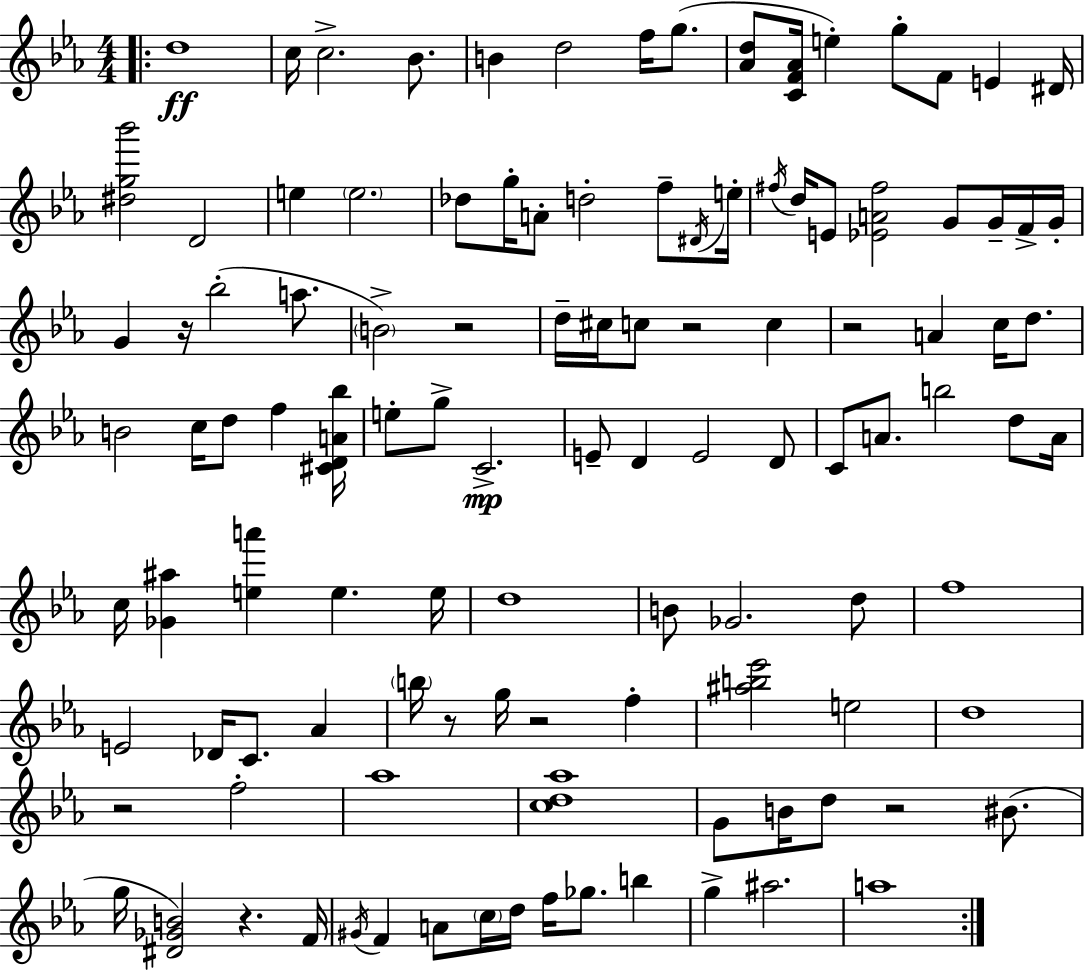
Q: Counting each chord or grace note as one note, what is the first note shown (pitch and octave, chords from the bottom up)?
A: D5